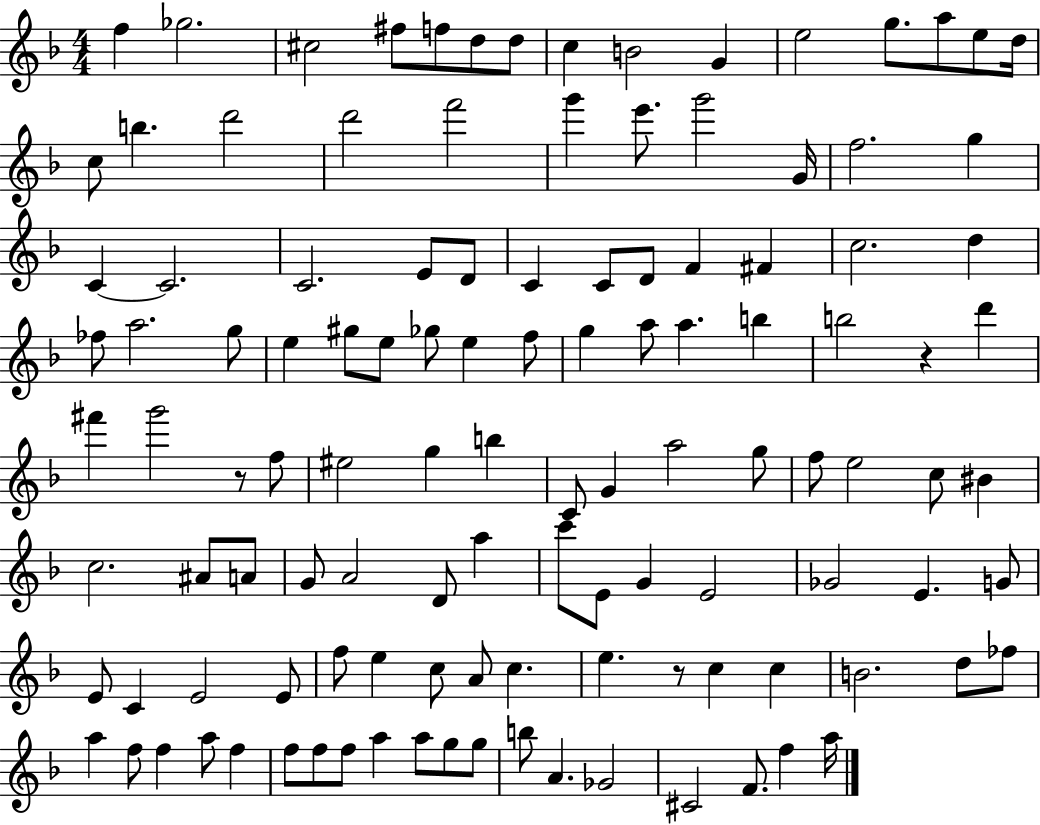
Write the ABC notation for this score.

X:1
T:
M:4/4
L:1/8
K:F
f2 _g6 | ^c4 ^f =f d d | c2 =B4 G2 | e4 g3/2 a e d/2 |
c =b3 d'4 | d'4 f'4 | g'2 e'3/2 g'4 G/2 | f6 g2 |
C2- C6 | C6 E D | C2 C D F2 ^F2 | c6 d2 |
_f a6 g | e2 ^g e _g e2 f | g2 a a3 =b2 | =b4 z2 d'2 |
^f'2 g'4 z =f | ^e4 g2 =b2 | C G2 a4 g | f e4 c ^B2 |
c6 ^A =A | G A4 D a2 | c' E G2 E4 | _G4 E3 =G |
E C2 E4 E | f e2 c A c3 | e3 z c2 c2 | =B6 d _f |
a2 f f2 a f2 | f f f a2 a g g | =b A3 _G4 | ^C4 F3/2 f2 a/2 |]